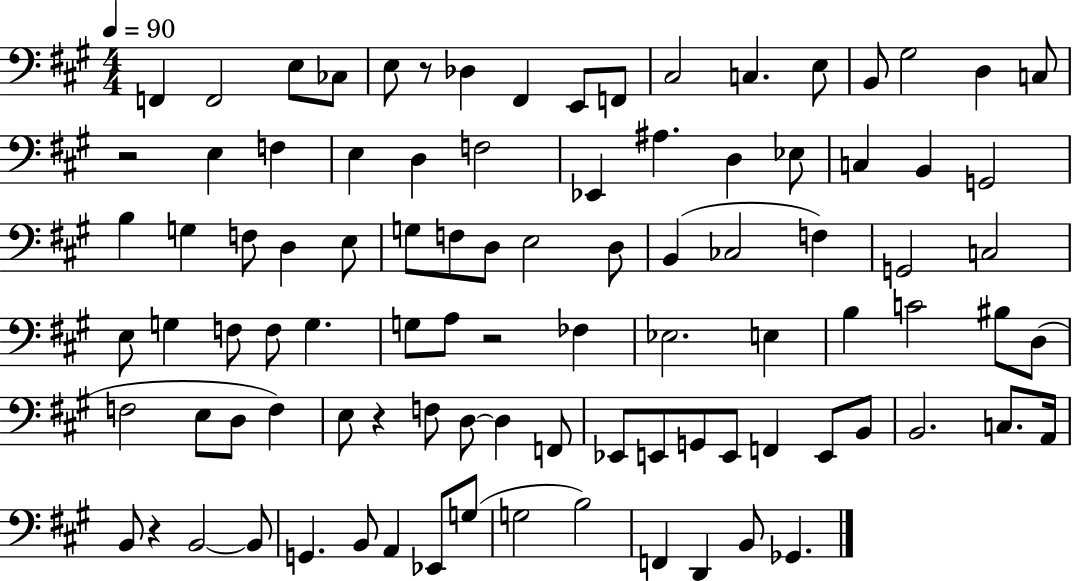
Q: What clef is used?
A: bass